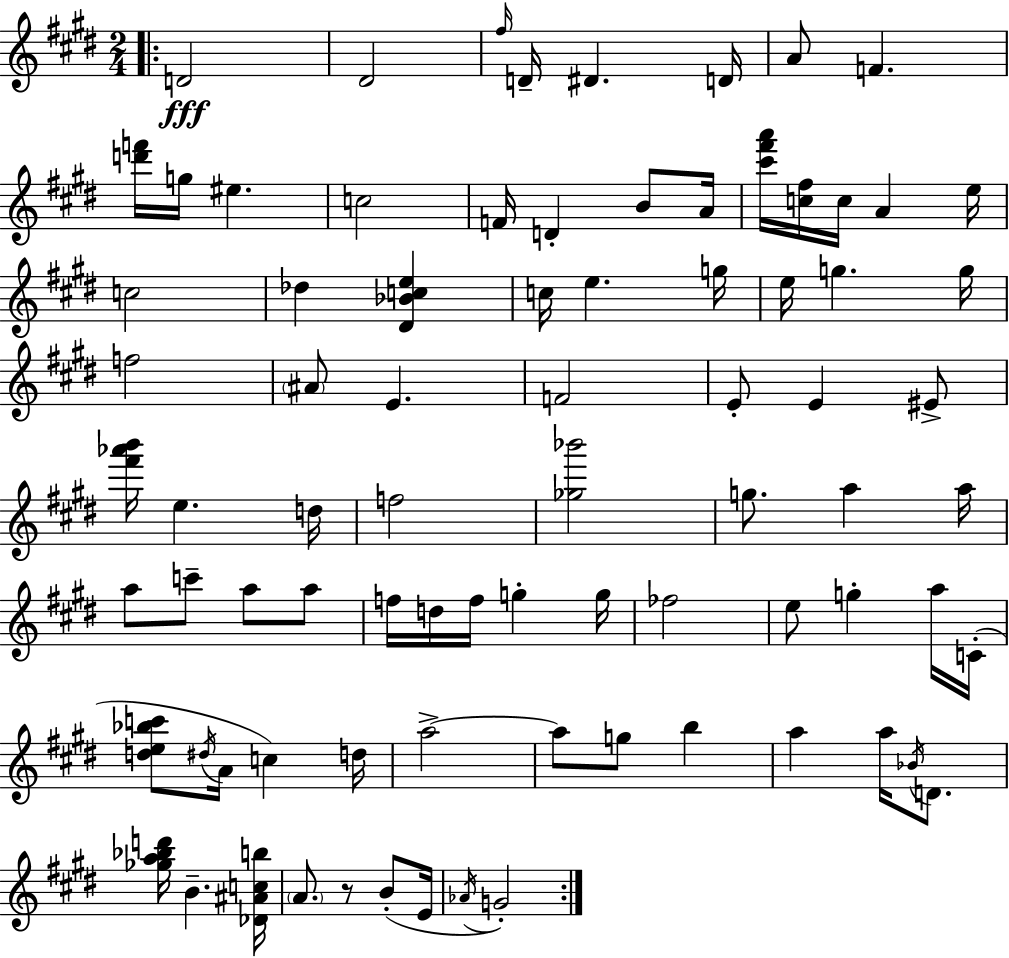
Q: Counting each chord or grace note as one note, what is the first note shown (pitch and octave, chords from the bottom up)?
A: D4